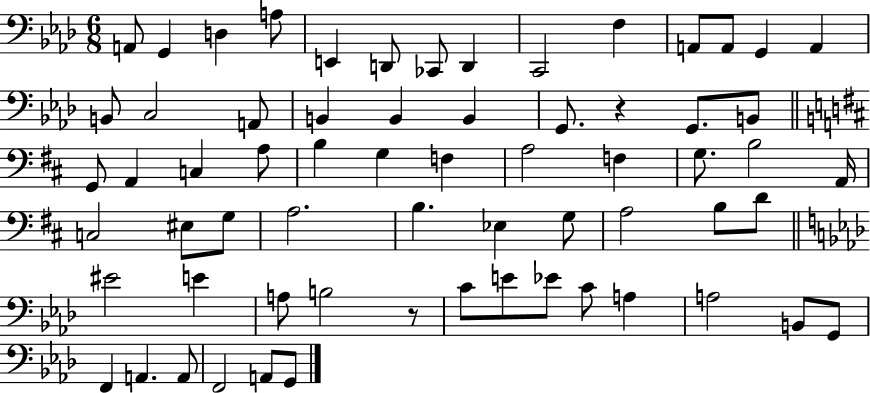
{
  \clef bass
  \numericTimeSignature
  \time 6/8
  \key aes \major
  a,8 g,4 d4 a8 | e,4 d,8 ces,8 d,4 | c,2 f4 | a,8 a,8 g,4 a,4 | \break b,8 c2 a,8 | b,4 b,4 b,4 | g,8. r4 g,8. b,8 | \bar "||" \break \key b \minor g,8 a,4 c4 a8 | b4 g4 f4 | a2 f4 | g8. b2 a,16 | \break c2 eis8 g8 | a2. | b4. ees4 g8 | a2 b8 d'8 | \break \bar "||" \break \key f \minor eis'2 e'4 | a8 b2 r8 | c'8 e'8 ees'8 c'8 a4 | a2 b,8 g,8 | \break f,4 a,4. a,8 | f,2 a,8 g,8 | \bar "|."
}